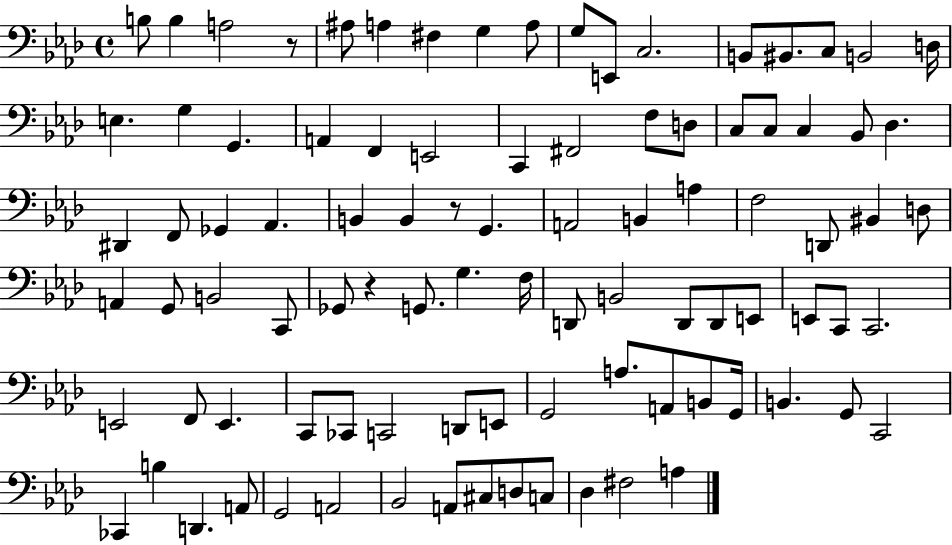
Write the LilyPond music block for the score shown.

{
  \clef bass
  \time 4/4
  \defaultTimeSignature
  \key aes \major
  b8 b4 a2 r8 | ais8 a4 fis4 g4 a8 | g8 e,8 c2. | b,8 bis,8. c8 b,2 d16 | \break e4. g4 g,4. | a,4 f,4 e,2 | c,4 fis,2 f8 d8 | c8 c8 c4 bes,8 des4. | \break dis,4 f,8 ges,4 aes,4. | b,4 b,4 r8 g,4. | a,2 b,4 a4 | f2 d,8 bis,4 d8 | \break a,4 g,8 b,2 c,8 | ges,8 r4 g,8. g4. f16 | d,8 b,2 d,8 d,8 e,8 | e,8 c,8 c,2. | \break e,2 f,8 e,4. | c,8 ces,8 c,2 d,8 e,8 | g,2 a8. a,8 b,8 g,16 | b,4. g,8 c,2 | \break ces,4 b4 d,4. a,8 | g,2 a,2 | bes,2 a,8 cis8 d8 c8 | des4 fis2 a4 | \break \bar "|."
}